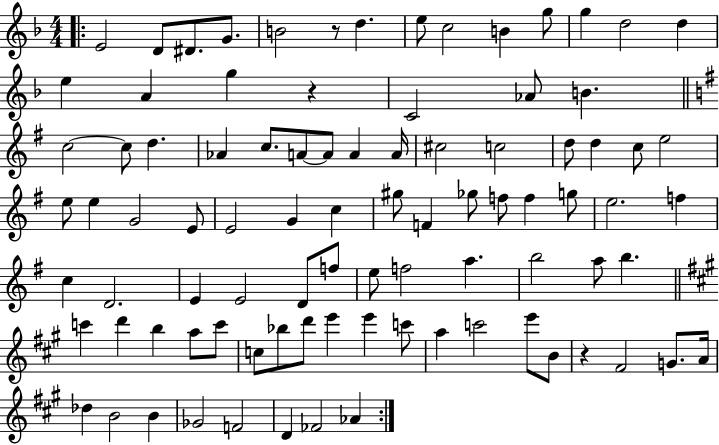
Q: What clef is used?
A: treble